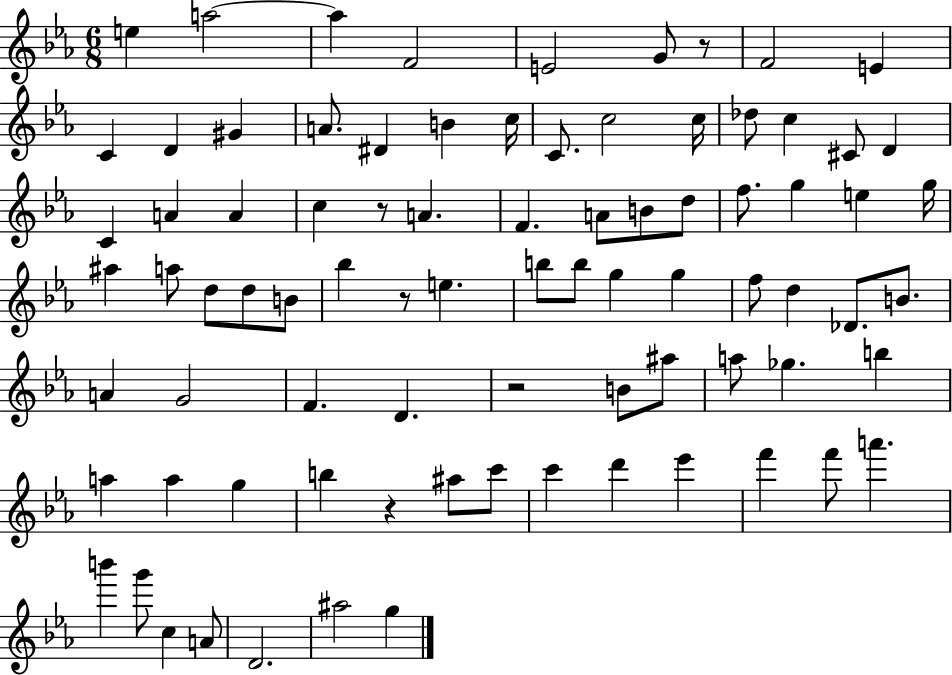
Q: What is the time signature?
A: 6/8